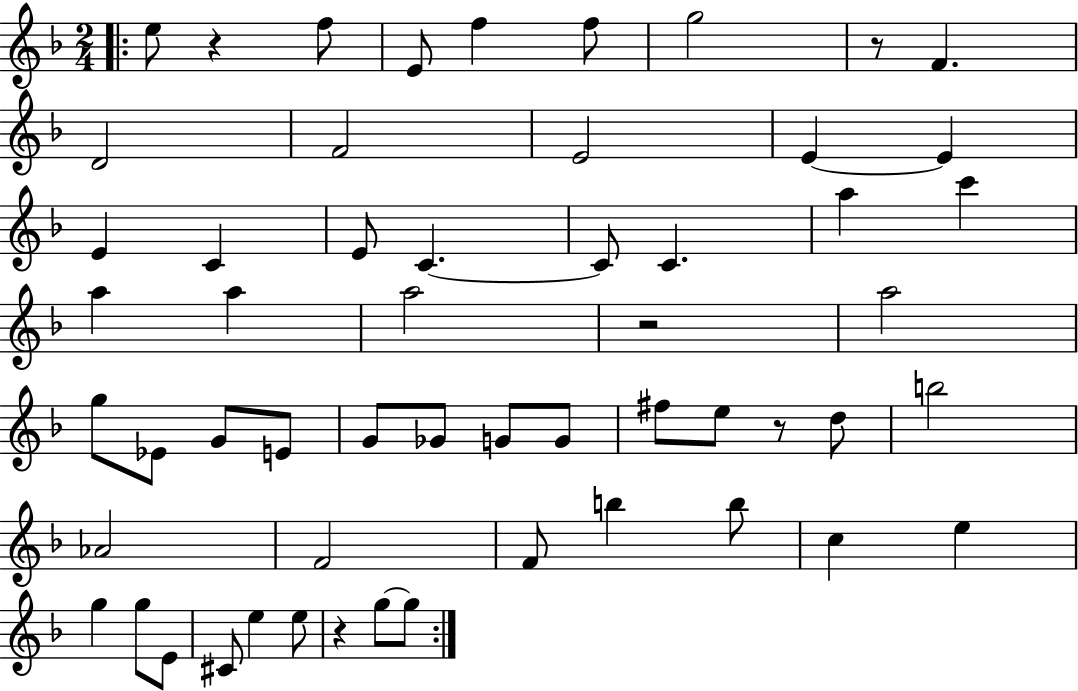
E5/e R/q F5/e E4/e F5/q F5/e G5/h R/e F4/q. D4/h F4/h E4/h E4/q E4/q E4/q C4/q E4/e C4/q. C4/e C4/q. A5/q C6/q A5/q A5/q A5/h R/h A5/h G5/e Eb4/e G4/e E4/e G4/e Gb4/e G4/e G4/e F#5/e E5/e R/e D5/e B5/h Ab4/h F4/h F4/e B5/q B5/e C5/q E5/q G5/q G5/e E4/e C#4/e E5/q E5/e R/q G5/e G5/e